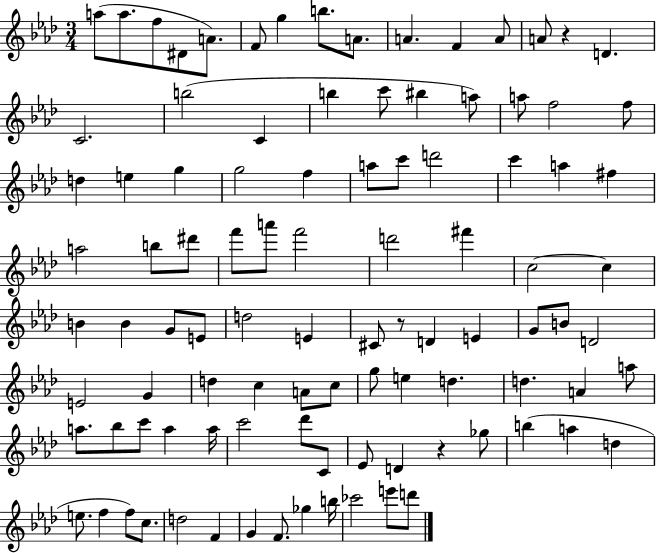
A5/e A5/e. F5/e D#4/e A4/e. F4/e G5/q B5/e. A4/e. A4/q. F4/q A4/e A4/e R/q D4/q. C4/h. B5/h C4/q B5/q C6/e B#5/q A5/e A5/e F5/h F5/e D5/q E5/q G5/q G5/h F5/q A5/e C6/e D6/h C6/q A5/q F#5/q A5/h B5/e D#6/e F6/e A6/e F6/h D6/h F#6/q C5/h C5/q B4/q B4/q G4/e E4/e D5/h E4/q C#4/e R/e D4/q E4/q G4/e B4/e D4/h E4/h G4/q D5/q C5/q A4/e C5/e G5/e E5/q D5/q. D5/q. A4/q A5/e A5/e. Bb5/e C6/e A5/q A5/s C6/h Db6/e C4/e Eb4/e D4/q R/q Gb5/e B5/q A5/q D5/q E5/e. F5/q F5/e C5/e. D5/h F4/q G4/q F4/e. Gb5/q B5/s Cb6/h E6/e D6/e